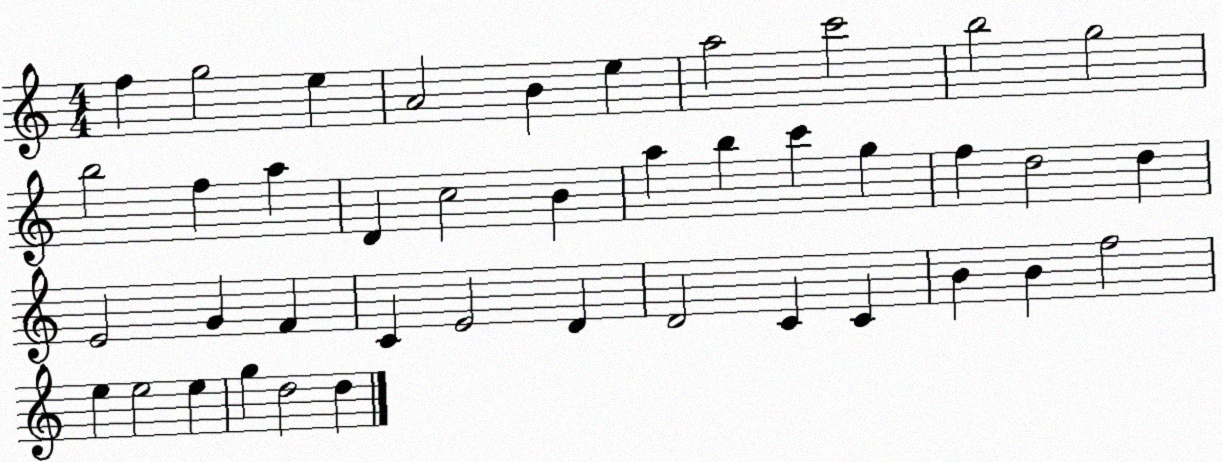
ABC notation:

X:1
T:
M:4/4
L:1/8
K:C
f2 g4 e2 | A4 B2 e2 | a4 c'4 | b4 g4 |
b4 f2 a2 | D2 c4 B2 | a2 b2 c'2 g2 | f2 d4 d2 |
E4 G2 F2 | C2 E4 D2 | D4 C2 C2 | B2 B2 f4 |
e2 e4 e2 | g2 d4 d2 |]